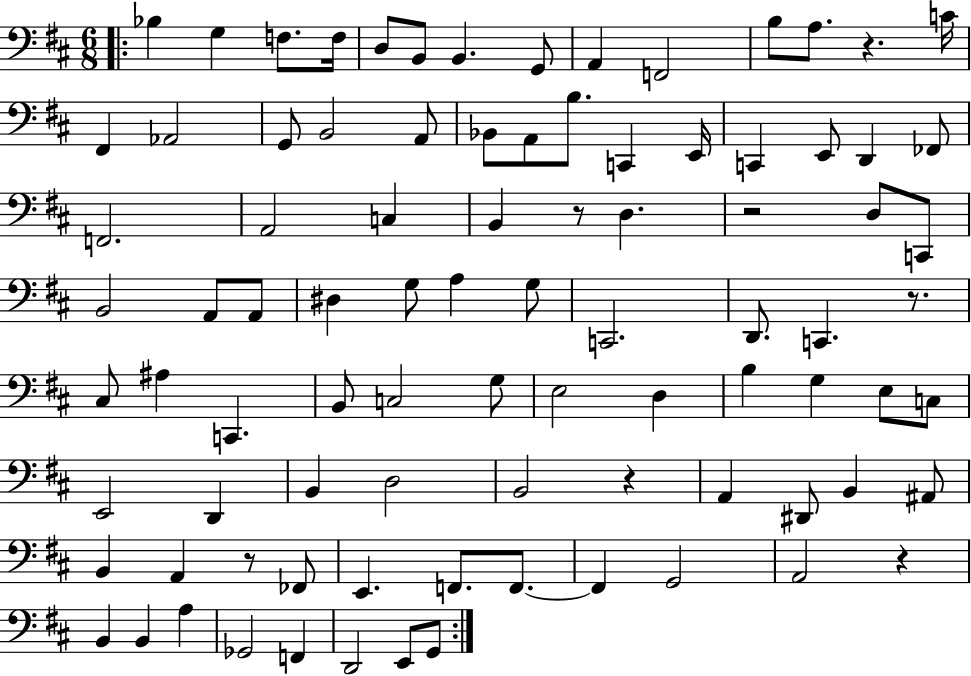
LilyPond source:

{
  \clef bass
  \numericTimeSignature
  \time 6/8
  \key d \major
  \repeat volta 2 { \bar ".|:" bes4 g4 f8. f16 | d8 b,8 b,4. g,8 | a,4 f,2 | b8 a8. r4. c'16 | \break fis,4 aes,2 | g,8 b,2 a,8 | bes,8 a,8 b8. c,4 e,16 | c,4 e,8 d,4 fes,8 | \break f,2. | a,2 c4 | b,4 r8 d4. | r2 d8 c,8 | \break b,2 a,8 a,8 | dis4 g8 a4 g8 | c,2. | d,8. c,4. r8. | \break cis8 ais4 c,4. | b,8 c2 g8 | e2 d4 | b4 g4 e8 c8 | \break e,2 d,4 | b,4 d2 | b,2 r4 | a,4 dis,8 b,4 ais,8 | \break b,4 a,4 r8 fes,8 | e,4. f,8. f,8.~ | f,4 g,2 | a,2 r4 | \break b,4 b,4 a4 | ges,2 f,4 | d,2 e,8 g,8 | }
}